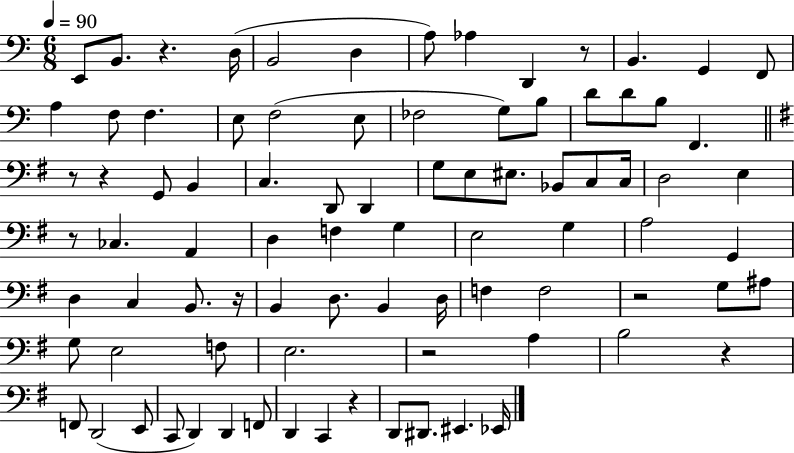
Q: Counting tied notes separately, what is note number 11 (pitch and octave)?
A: F2